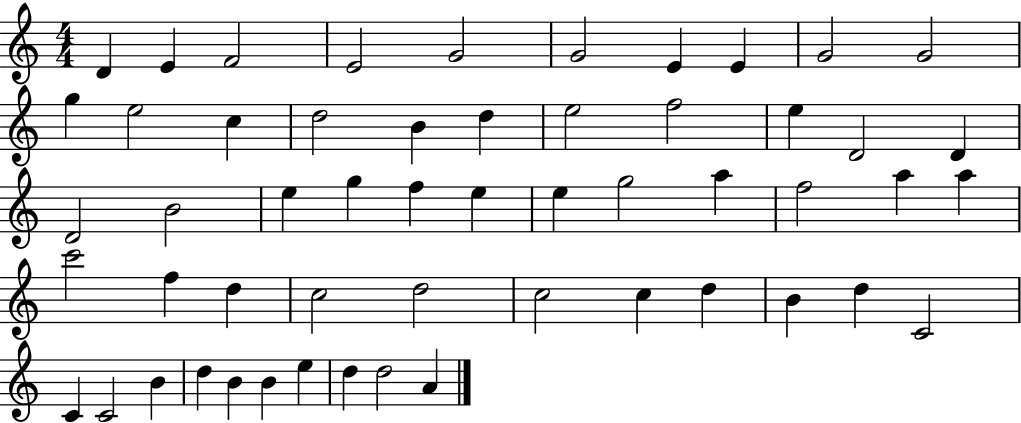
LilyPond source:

{
  \clef treble
  \numericTimeSignature
  \time 4/4
  \key c \major
  d'4 e'4 f'2 | e'2 g'2 | g'2 e'4 e'4 | g'2 g'2 | \break g''4 e''2 c''4 | d''2 b'4 d''4 | e''2 f''2 | e''4 d'2 d'4 | \break d'2 b'2 | e''4 g''4 f''4 e''4 | e''4 g''2 a''4 | f''2 a''4 a''4 | \break c'''2 f''4 d''4 | c''2 d''2 | c''2 c''4 d''4 | b'4 d''4 c'2 | \break c'4 c'2 b'4 | d''4 b'4 b'4 e''4 | d''4 d''2 a'4 | \bar "|."
}